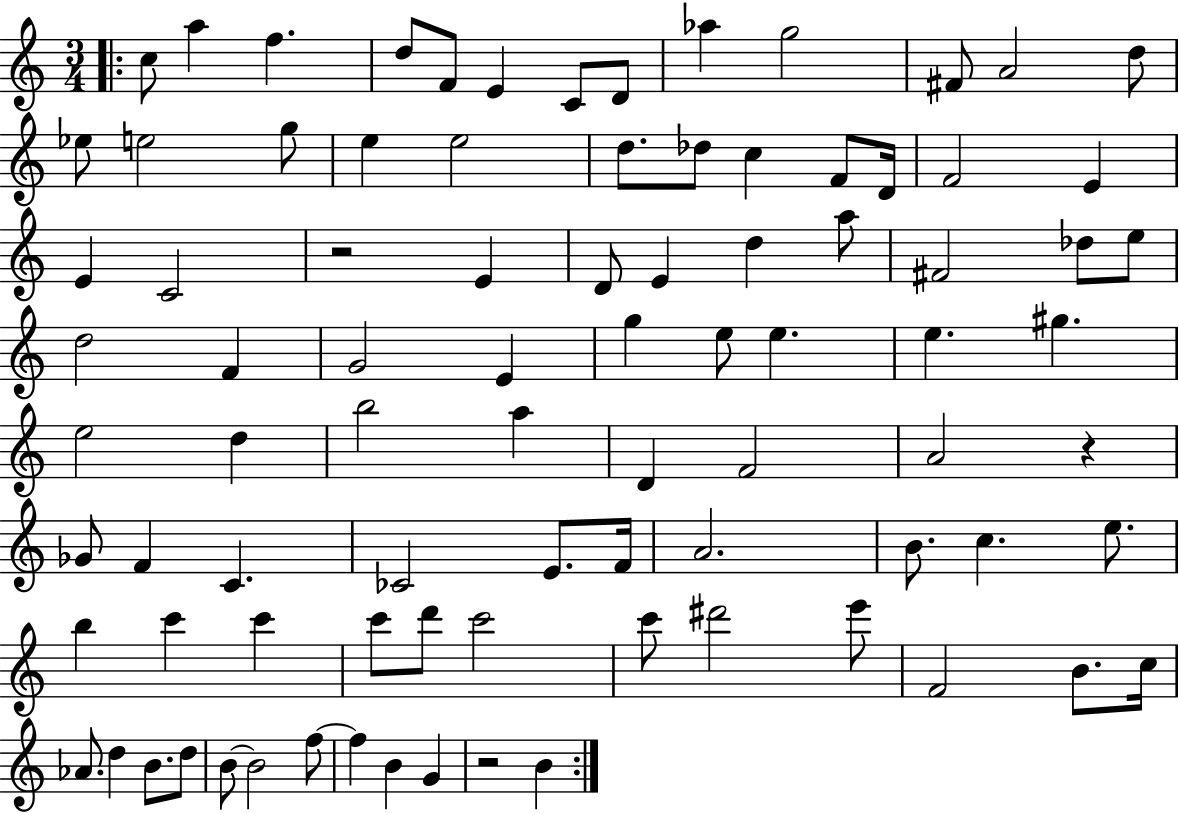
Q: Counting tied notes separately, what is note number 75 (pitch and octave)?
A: D5